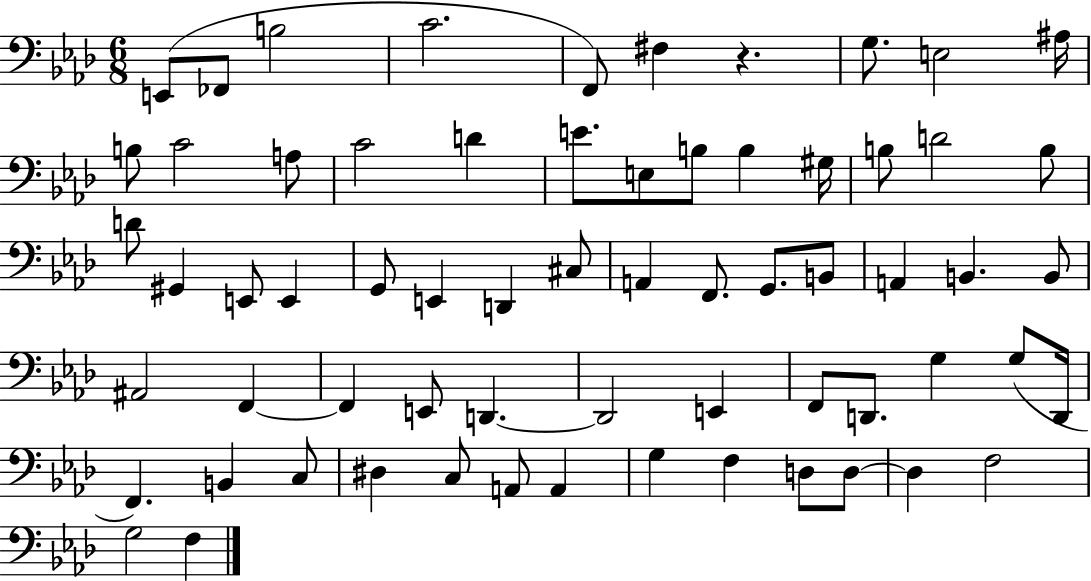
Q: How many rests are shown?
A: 1